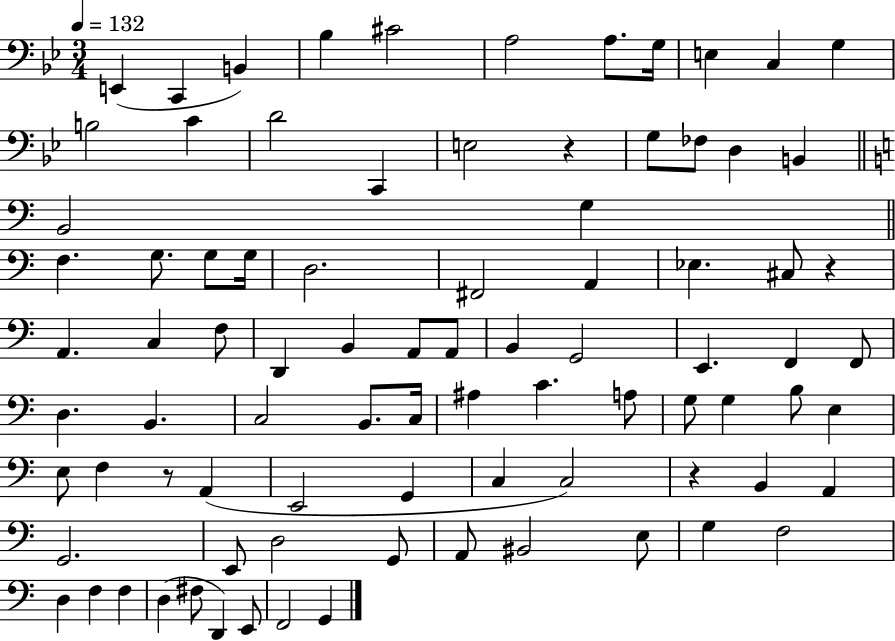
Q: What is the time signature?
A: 3/4